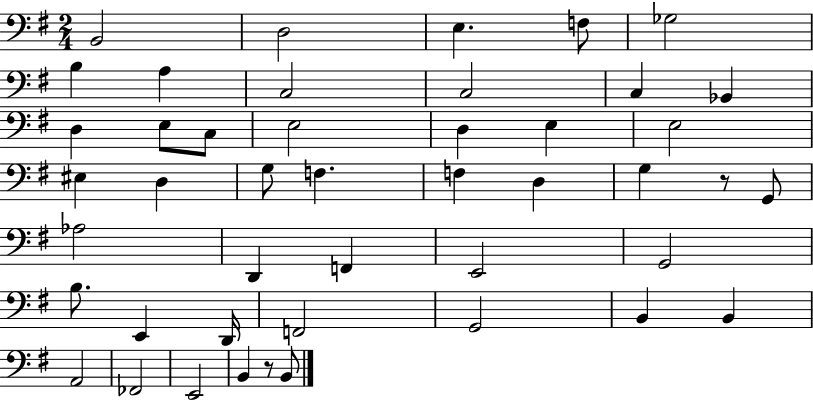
{
  \clef bass
  \numericTimeSignature
  \time 2/4
  \key g \major
  b,2 | d2 | e4. f8 | ges2 | \break b4 a4 | c2 | c2 | c4 bes,4 | \break d4 e8 c8 | e2 | d4 e4 | e2 | \break eis4 d4 | g8 f4. | f4 d4 | g4 r8 g,8 | \break aes2 | d,4 f,4 | e,2 | g,2 | \break b8. e,4 d,16 | f,2 | g,2 | b,4 b,4 | \break a,2 | fes,2 | e,2 | b,4 r8 b,8 | \break \bar "|."
}